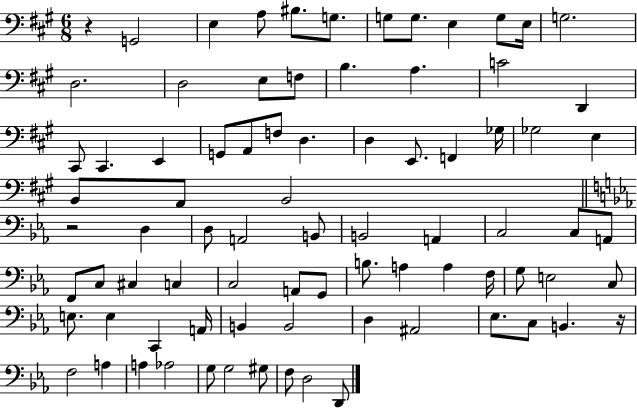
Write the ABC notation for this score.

X:1
T:
M:6/8
L:1/8
K:A clef=bass
z2 =G,,4 | E,2 A, ^B,3/2 =G,3/2 | =G, =G,3/2 E,2 =G, E,/2 | =G,6 |
D,6 | D,4 E, =F, | B,3 A,3 | =C4 D,,2 |
C,, C,,3 E,,2 | =G,, A,, =F, D,3 | D,2 E,,3/2 =F,,2 _G,/2 | _G,4 E,2 |
B,, A,, B,,4 ||
K:Cm clef=bass
z4 D,2 | D, =A,,4 =B,, | =B,,4 =A,,2 | C,4 C, =A,, |
F,, C, ^C,2 =C,2 | C,4 =A,, G,, | =B,3/2 =A,2 =A,2 F,/2 | G, =E,4 C, |
=E,3/2 =E,2 C,,2 =A,,/2 | =B,,2 =B,,4 | D,2 ^A,,4 | E,3/2 C, =B,,3 z/2 |
F,4 =A,2 | =A,2 _A,4 | G, G,4 ^G, | F, D,4 D,, |]